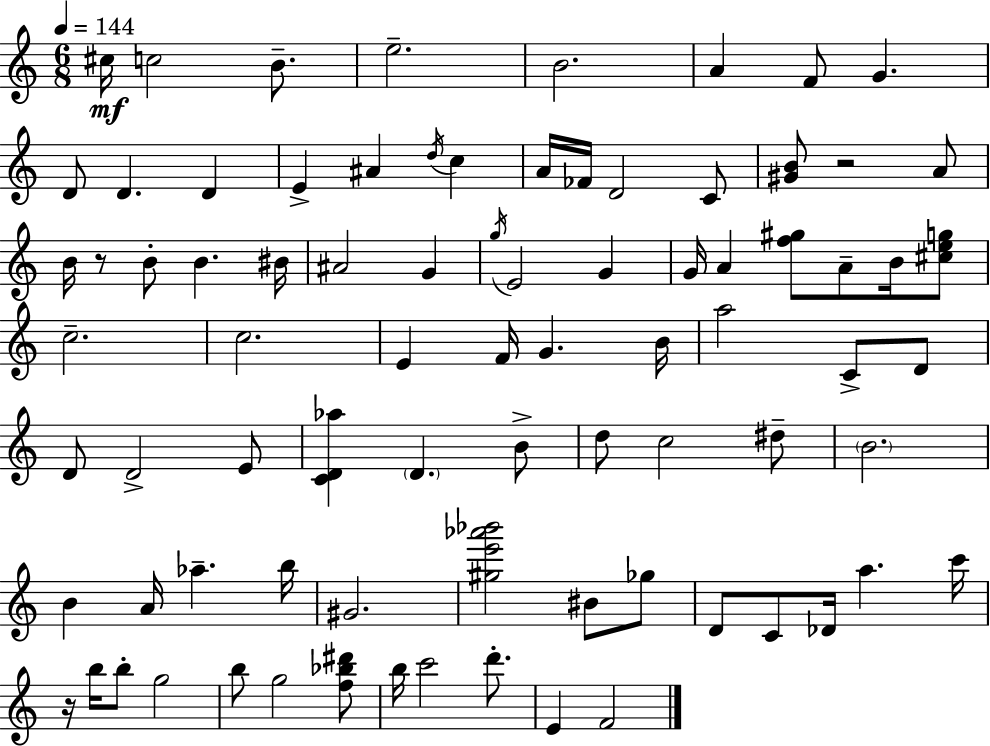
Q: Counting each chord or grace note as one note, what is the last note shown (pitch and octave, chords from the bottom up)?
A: F4